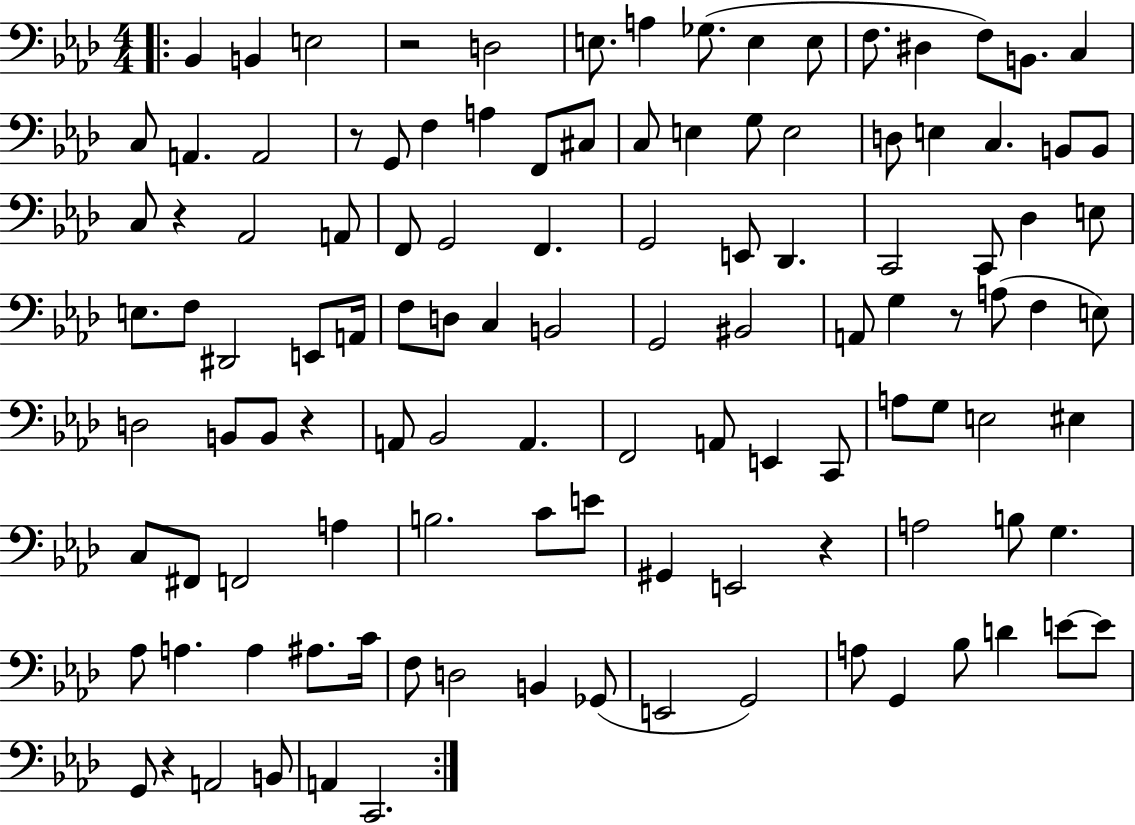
{
  \clef bass
  \numericTimeSignature
  \time 4/4
  \key aes \major
  \repeat volta 2 { \bar ".|:" bes,4 b,4 e2 | r2 d2 | e8. a4 ges8.( e4 e8 | f8. dis4 f8) b,8. c4 | \break c8 a,4. a,2 | r8 g,8 f4 a4 f,8 cis8 | c8 e4 g8 e2 | d8 e4 c4. b,8 b,8 | \break c8 r4 aes,2 a,8 | f,8 g,2 f,4. | g,2 e,8 des,4. | c,2 c,8 des4 e8 | \break e8. f8 dis,2 e,8 a,16 | f8 d8 c4 b,2 | g,2 bis,2 | a,8 g4 r8 a8( f4 e8) | \break d2 b,8 b,8 r4 | a,8 bes,2 a,4. | f,2 a,8 e,4 c,8 | a8 g8 e2 eis4 | \break c8 fis,8 f,2 a4 | b2. c'8 e'8 | gis,4 e,2 r4 | a2 b8 g4. | \break aes8 a4. a4 ais8. c'16 | f8 d2 b,4 ges,8( | e,2 g,2) | a8 g,4 bes8 d'4 e'8~ e'8 | \break g,8 r4 a,2 b,8 | a,4 c,2. | }
}